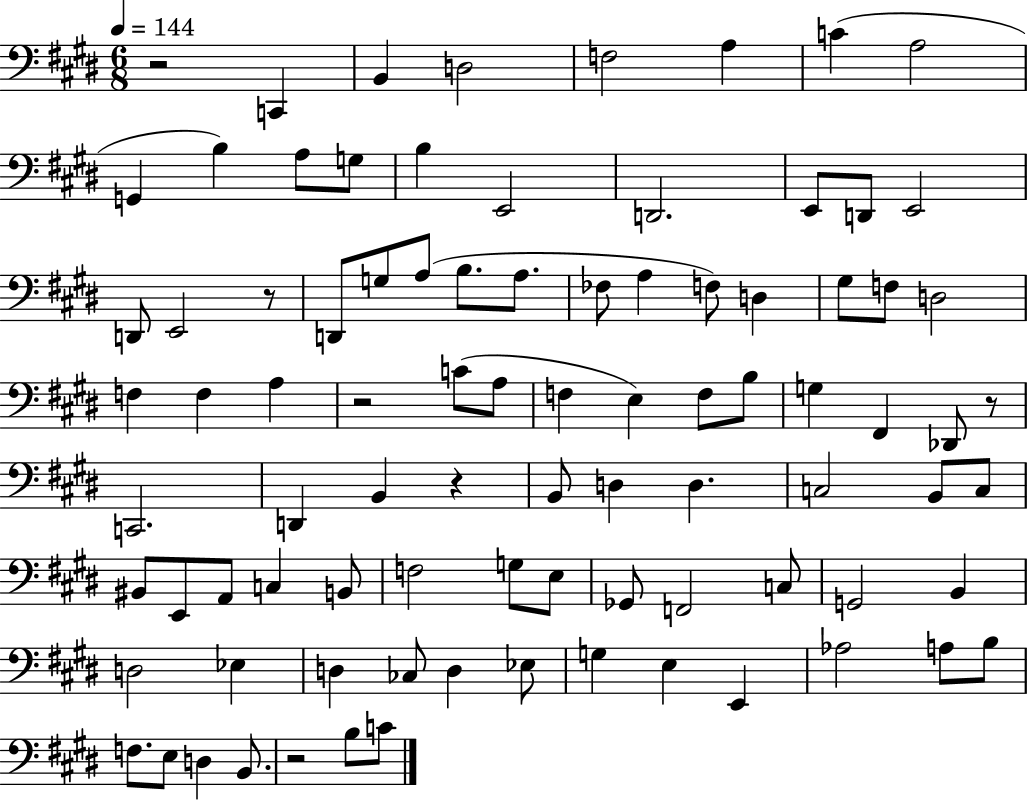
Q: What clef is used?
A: bass